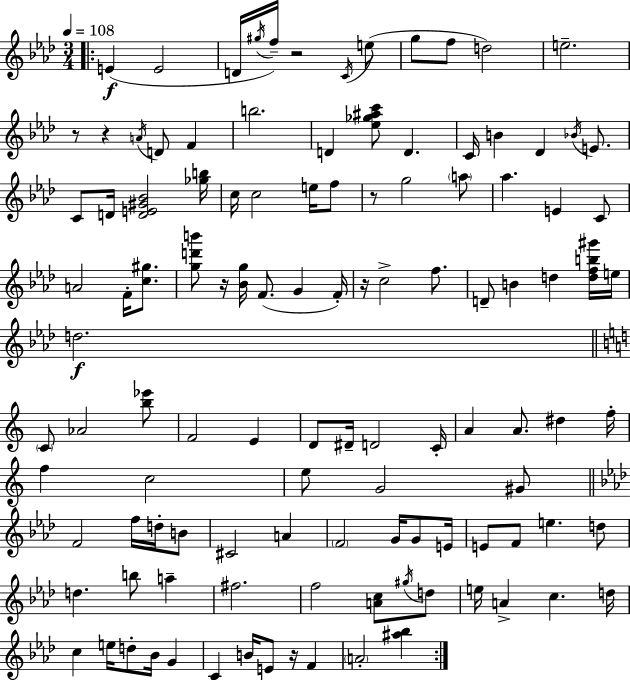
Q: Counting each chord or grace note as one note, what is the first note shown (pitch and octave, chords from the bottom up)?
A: E4